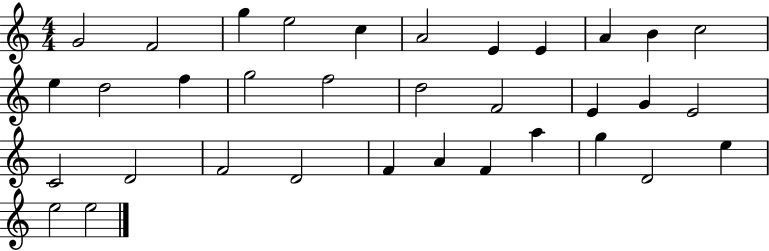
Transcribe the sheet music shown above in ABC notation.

X:1
T:
M:4/4
L:1/8
K:C
G4 F4 | g2 e4 c2 | A4 E2 E2 | A2 B2 c4 |
e2 d4 f2 | g4 f4 | d4 F4 | E2 G2 E4 |
C4 D4 | F4 D4 | F2 A2 F2 a2 | g2 D4 e2 |
e4 e4 |]